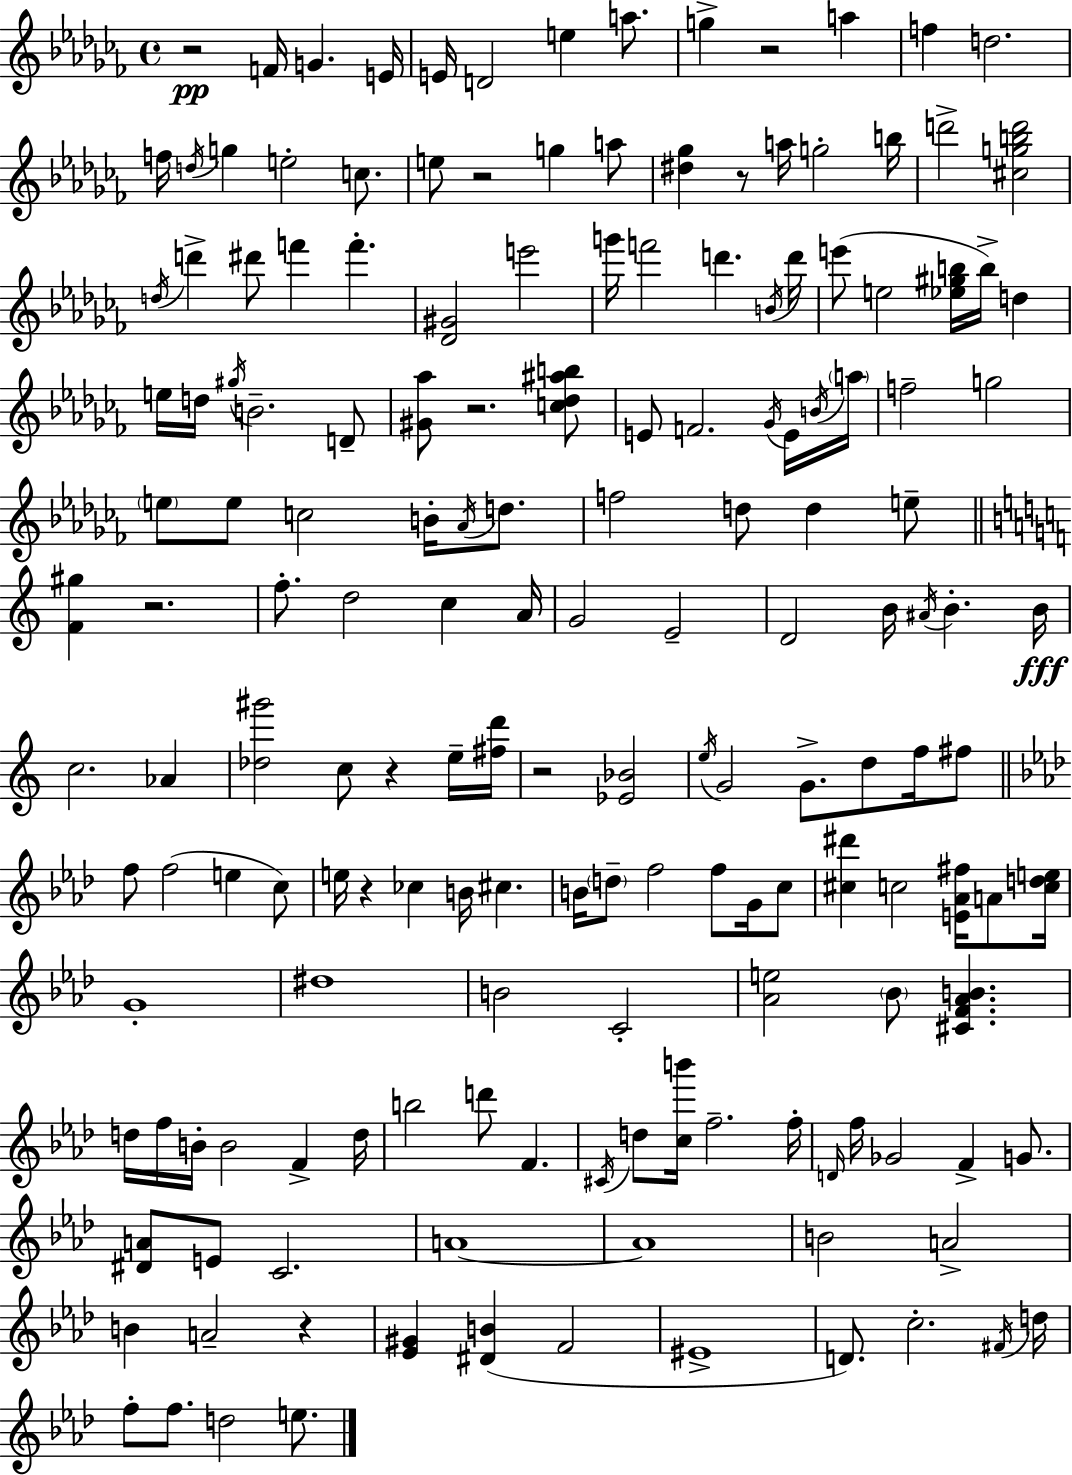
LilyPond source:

{
  \clef treble
  \time 4/4
  \defaultTimeSignature
  \key aes \minor
  r2\pp f'16 g'4. e'16 | e'16 d'2 e''4 a''8. | g''4-> r2 a''4 | f''4 d''2. | \break f''16 \acciaccatura { d''16 } g''4 e''2-. c''8. | e''8 r2 g''4 a''8 | <dis'' ges''>4 r8 a''16 g''2-. b''16 | d'''2-> <cis'' g'' b'' d'''>2 | \break \acciaccatura { d''16 } d'''4-> dis'''8 f'''4 f'''4.-. | <des' gis'>2 e'''2 | g'''16 f'''2 d'''4. \acciaccatura { b'16 } d'''16 | e'''8( e''2 <ees'' gis'' b''>16 b''16->) d''4 | \break e''16 d''16 \acciaccatura { gis''16 } b'2.-- d'8-- | <gis' aes''>8 r2. <c'' des'' ais'' b''>8 | e'8 f'2. \acciaccatura { ges'16 } e'16 \acciaccatura { b'16 } \parenthesize a''16 | f''2-- g''2 | \break \parenthesize e''8 e''8 c''2 b'16-. \acciaccatura { aes'16 } d''8. | f''2 d''8 d''4 e''8-- | \bar "||" \break \key a \minor <f' gis''>4 r2. | f''8.-. d''2 c''4 a'16 | g'2 e'2-- | d'2 b'16 \acciaccatura { ais'16 } b'4.-. b'16\fff | \break c''2. aes'4 | <des'' gis'''>2 c''8 r4 e''16-- <fis'' d'''>16 | r2 <ees' bes'>2 | \acciaccatura { e''16 } g'2 g'8.-> d''8 f''16 fis''8 | \break \bar "||" \break \key aes \major f''8 f''2( e''4 c''8) | e''16 r4 ces''4 b'16 cis''4. | b'16 \parenthesize d''8-- f''2 f''8 g'16 c''8 | <cis'' dis'''>4 c''2 <e' aes' fis''>16 a'8 <c'' d'' e''>16 | \break g'1-. | dis''1 | b'2 c'2-. | <aes' e''>2 \parenthesize bes'8 <cis' f' aes' b'>4. | \break d''16 f''16 b'16-. b'2 f'4-> d''16 | b''2 d'''8 f'4. | \acciaccatura { cis'16 } d''8 <c'' b'''>16 f''2.-- f''16-. | \grace { d'16 } f''16 ges'2 f'4-> g'8. | \break <dis' a'>8 e'8 c'2. | a'1~ | a'1 | b'2 a'2-> | \break b'4 a'2-- r4 | <ees' gis'>4 <dis' b'>4( f'2 | eis'1-> | d'8.) c''2.-. \acciaccatura { fis'16 } d''16 | \break f''8-. f''8. d''2 e''8. | \bar "|."
}